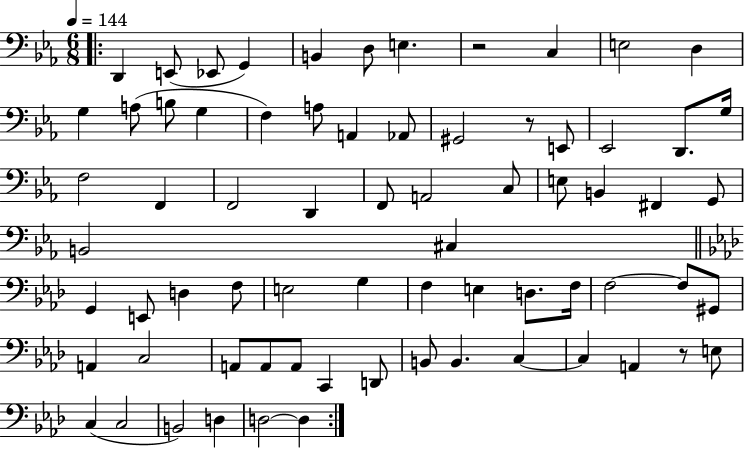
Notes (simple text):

D2/q E2/e Eb2/e G2/q B2/q D3/e E3/q. R/h C3/q E3/h D3/q G3/q A3/e B3/e G3/q F3/q A3/e A2/q Ab2/e G#2/h R/e E2/e Eb2/h D2/e. G3/s F3/h F2/q F2/h D2/q F2/e A2/h C3/e E3/e B2/q F#2/q G2/e B2/h C#3/q G2/q E2/e D3/q F3/e E3/h G3/q F3/q E3/q D3/e. F3/s F3/h F3/e G#2/e A2/q C3/h A2/e A2/e A2/e C2/q D2/e B2/e B2/q. C3/q C3/q A2/q R/e E3/e C3/q C3/h B2/h D3/q D3/h D3/q